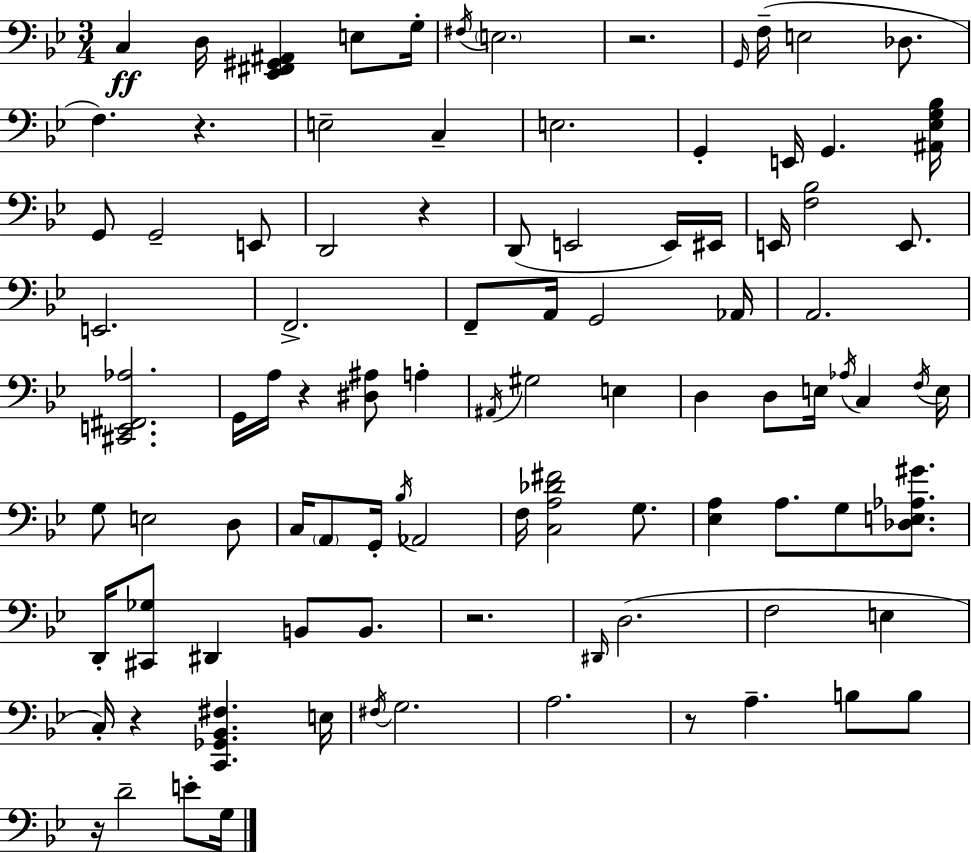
C3/q D3/s [Eb2,F#2,G#2,A#2]/q E3/e G3/s {F#3/s} E3/h. R/h. {G2/s} F3/s E3/h Db3/e. F3/q. R/q. E3/h C3/q E3/h. G2/q E2/s G2/q. [A#2,Eb3,G3,Bb3]/s G2/e G2/h E2/e D2/h R/q D2/e E2/h E2/s E#2/s E2/s [F3,Bb3]/h E2/e. E2/h. F2/h. F2/e A2/s G2/h Ab2/s A2/h. [C#2,E2,F#2,Ab3]/h. G2/s A3/s R/q [D#3,A#3]/e A3/q {A#2/s} G#3/h E3/q D3/q D3/e E3/s {Ab3/s} C3/q {F3/s} E3/s G3/e E3/h D3/e C3/s A2/e G2/s {Bb3/s} Ab2/h F3/s [C3,A3,Db4,F#4]/h G3/e. [Eb3,A3]/q A3/e. G3/e [Db3,E3,Ab3,G#4]/e. D2/s [C#2,Gb3]/e D#2/q B2/e B2/e. R/h. {D#2/s} D3/h. F3/h E3/q C3/s R/q [C2,Gb2,Bb2,F#3]/q. E3/s {F#3/s} G3/h. A3/h. R/e A3/q. B3/e B3/e R/s D4/h E4/e G3/s